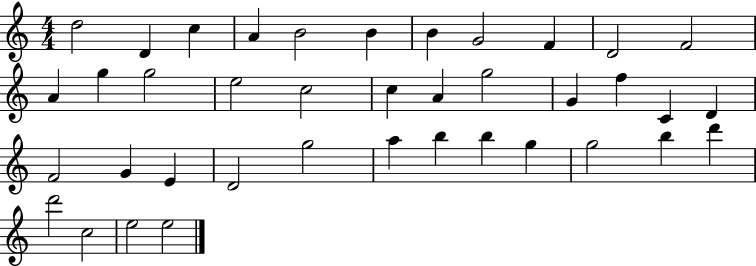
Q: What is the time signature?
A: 4/4